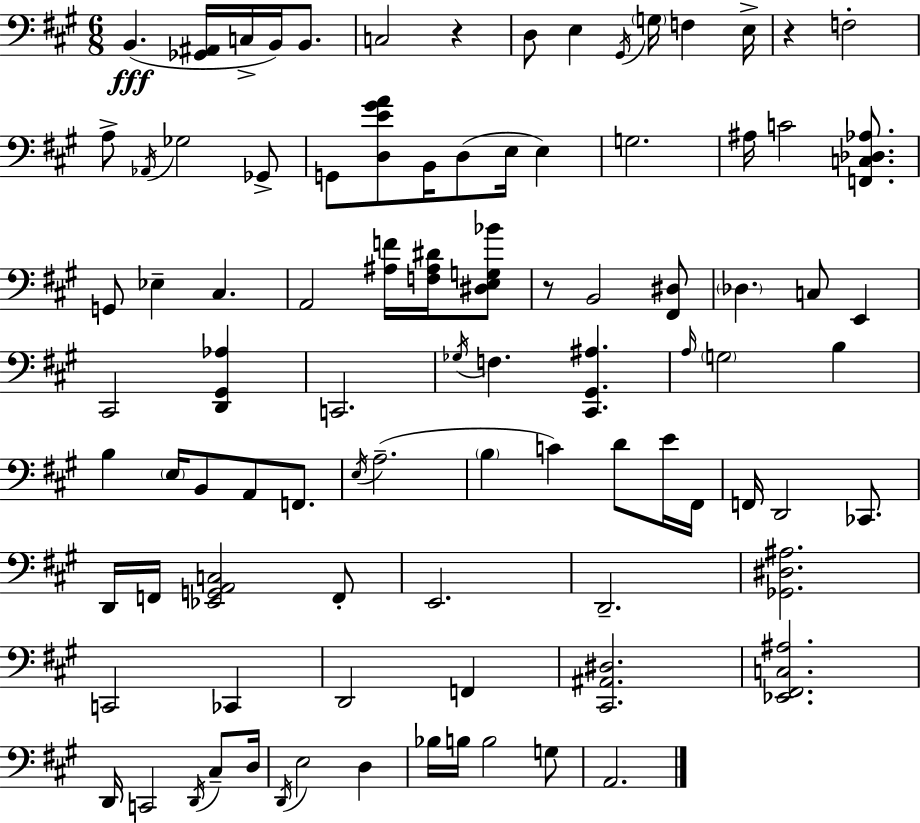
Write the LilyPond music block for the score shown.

{
  \clef bass
  \numericTimeSignature
  \time 6/8
  \key a \major
  b,4.(\fff <ges, ais,>16 c16-> b,16) b,8. | c2 r4 | d8 e4 \acciaccatura { gis,16 } \parenthesize g16 f4 e16-> | r4 f2-. | \break a8-> \acciaccatura { aes,16 } ges2 ges,8-> | g,8 <d e' gis' a'>8 b,16 d8( e16 e4) | g2. | ais16 c'2 <f, c des aes>8. | \break g,8 ees4-- cis4. | a,2 <ais f'>16 <f ais dis'>16 <dis e g bes'>8 | r8 b,2 <fis, dis>8 | \parenthesize des4. c8 e,4 | \break cis,2 <d, gis, aes>4 | c,2. | \acciaccatura { ges16 } f4. <cis, gis, ais>4. | \grace { a16 } \parenthesize g2 b4 | \break b4 \parenthesize e16 b,8 a,8 f,8. | \acciaccatura { e16 } a2.--( | \parenthesize b4 c'4) d'8 e'16 fis,16 | f,16 d,2 ces,8. | \break d,16 f,16 <ees, g, a, c>2 f,8-. | e,2. | d,2.-- | <ges, dis ais>2. | \break c,2 ces,4 | d,2 f,4 | <cis, ais, dis>2. | <ees, fis, c ais>2. | \break d,16 c,2 \acciaccatura { d,16 } cis8-- d16 | \acciaccatura { d,16 } e2 d4 | bes16 b16 b2 g8 | a,2. | \break \bar "|."
}